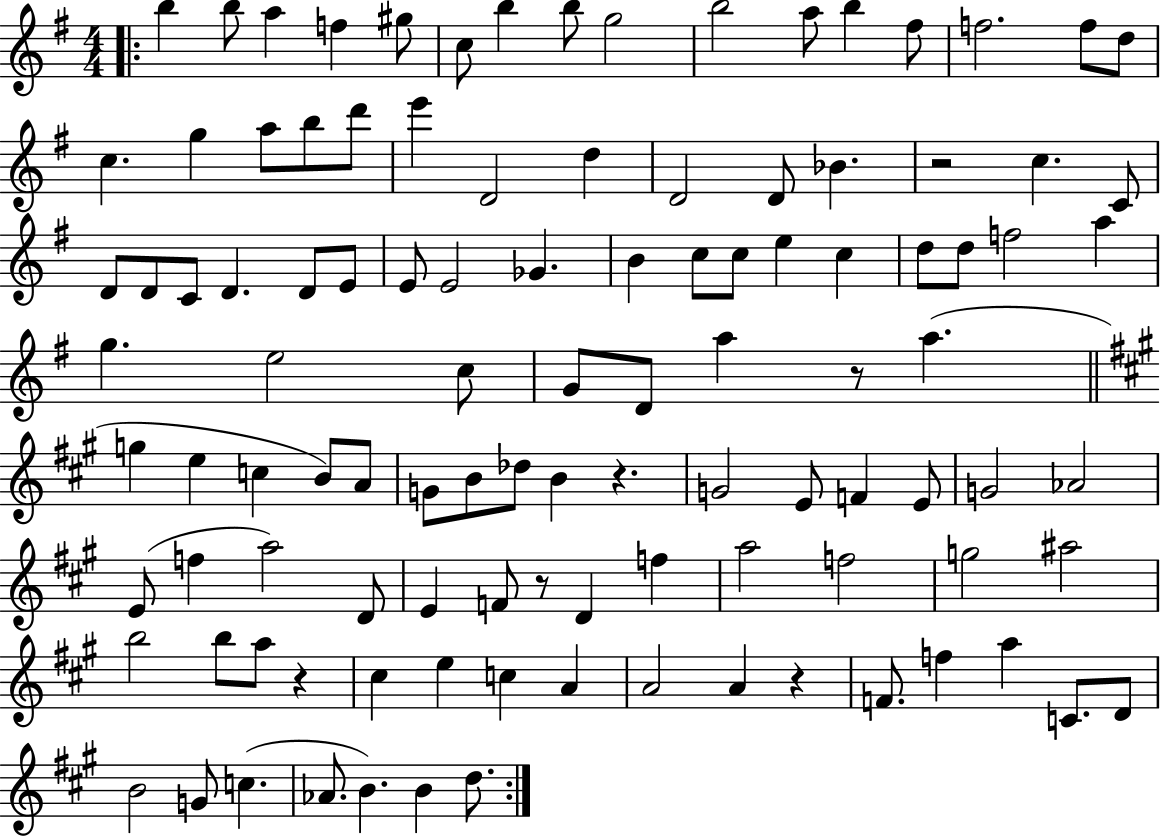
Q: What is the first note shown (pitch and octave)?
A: B5